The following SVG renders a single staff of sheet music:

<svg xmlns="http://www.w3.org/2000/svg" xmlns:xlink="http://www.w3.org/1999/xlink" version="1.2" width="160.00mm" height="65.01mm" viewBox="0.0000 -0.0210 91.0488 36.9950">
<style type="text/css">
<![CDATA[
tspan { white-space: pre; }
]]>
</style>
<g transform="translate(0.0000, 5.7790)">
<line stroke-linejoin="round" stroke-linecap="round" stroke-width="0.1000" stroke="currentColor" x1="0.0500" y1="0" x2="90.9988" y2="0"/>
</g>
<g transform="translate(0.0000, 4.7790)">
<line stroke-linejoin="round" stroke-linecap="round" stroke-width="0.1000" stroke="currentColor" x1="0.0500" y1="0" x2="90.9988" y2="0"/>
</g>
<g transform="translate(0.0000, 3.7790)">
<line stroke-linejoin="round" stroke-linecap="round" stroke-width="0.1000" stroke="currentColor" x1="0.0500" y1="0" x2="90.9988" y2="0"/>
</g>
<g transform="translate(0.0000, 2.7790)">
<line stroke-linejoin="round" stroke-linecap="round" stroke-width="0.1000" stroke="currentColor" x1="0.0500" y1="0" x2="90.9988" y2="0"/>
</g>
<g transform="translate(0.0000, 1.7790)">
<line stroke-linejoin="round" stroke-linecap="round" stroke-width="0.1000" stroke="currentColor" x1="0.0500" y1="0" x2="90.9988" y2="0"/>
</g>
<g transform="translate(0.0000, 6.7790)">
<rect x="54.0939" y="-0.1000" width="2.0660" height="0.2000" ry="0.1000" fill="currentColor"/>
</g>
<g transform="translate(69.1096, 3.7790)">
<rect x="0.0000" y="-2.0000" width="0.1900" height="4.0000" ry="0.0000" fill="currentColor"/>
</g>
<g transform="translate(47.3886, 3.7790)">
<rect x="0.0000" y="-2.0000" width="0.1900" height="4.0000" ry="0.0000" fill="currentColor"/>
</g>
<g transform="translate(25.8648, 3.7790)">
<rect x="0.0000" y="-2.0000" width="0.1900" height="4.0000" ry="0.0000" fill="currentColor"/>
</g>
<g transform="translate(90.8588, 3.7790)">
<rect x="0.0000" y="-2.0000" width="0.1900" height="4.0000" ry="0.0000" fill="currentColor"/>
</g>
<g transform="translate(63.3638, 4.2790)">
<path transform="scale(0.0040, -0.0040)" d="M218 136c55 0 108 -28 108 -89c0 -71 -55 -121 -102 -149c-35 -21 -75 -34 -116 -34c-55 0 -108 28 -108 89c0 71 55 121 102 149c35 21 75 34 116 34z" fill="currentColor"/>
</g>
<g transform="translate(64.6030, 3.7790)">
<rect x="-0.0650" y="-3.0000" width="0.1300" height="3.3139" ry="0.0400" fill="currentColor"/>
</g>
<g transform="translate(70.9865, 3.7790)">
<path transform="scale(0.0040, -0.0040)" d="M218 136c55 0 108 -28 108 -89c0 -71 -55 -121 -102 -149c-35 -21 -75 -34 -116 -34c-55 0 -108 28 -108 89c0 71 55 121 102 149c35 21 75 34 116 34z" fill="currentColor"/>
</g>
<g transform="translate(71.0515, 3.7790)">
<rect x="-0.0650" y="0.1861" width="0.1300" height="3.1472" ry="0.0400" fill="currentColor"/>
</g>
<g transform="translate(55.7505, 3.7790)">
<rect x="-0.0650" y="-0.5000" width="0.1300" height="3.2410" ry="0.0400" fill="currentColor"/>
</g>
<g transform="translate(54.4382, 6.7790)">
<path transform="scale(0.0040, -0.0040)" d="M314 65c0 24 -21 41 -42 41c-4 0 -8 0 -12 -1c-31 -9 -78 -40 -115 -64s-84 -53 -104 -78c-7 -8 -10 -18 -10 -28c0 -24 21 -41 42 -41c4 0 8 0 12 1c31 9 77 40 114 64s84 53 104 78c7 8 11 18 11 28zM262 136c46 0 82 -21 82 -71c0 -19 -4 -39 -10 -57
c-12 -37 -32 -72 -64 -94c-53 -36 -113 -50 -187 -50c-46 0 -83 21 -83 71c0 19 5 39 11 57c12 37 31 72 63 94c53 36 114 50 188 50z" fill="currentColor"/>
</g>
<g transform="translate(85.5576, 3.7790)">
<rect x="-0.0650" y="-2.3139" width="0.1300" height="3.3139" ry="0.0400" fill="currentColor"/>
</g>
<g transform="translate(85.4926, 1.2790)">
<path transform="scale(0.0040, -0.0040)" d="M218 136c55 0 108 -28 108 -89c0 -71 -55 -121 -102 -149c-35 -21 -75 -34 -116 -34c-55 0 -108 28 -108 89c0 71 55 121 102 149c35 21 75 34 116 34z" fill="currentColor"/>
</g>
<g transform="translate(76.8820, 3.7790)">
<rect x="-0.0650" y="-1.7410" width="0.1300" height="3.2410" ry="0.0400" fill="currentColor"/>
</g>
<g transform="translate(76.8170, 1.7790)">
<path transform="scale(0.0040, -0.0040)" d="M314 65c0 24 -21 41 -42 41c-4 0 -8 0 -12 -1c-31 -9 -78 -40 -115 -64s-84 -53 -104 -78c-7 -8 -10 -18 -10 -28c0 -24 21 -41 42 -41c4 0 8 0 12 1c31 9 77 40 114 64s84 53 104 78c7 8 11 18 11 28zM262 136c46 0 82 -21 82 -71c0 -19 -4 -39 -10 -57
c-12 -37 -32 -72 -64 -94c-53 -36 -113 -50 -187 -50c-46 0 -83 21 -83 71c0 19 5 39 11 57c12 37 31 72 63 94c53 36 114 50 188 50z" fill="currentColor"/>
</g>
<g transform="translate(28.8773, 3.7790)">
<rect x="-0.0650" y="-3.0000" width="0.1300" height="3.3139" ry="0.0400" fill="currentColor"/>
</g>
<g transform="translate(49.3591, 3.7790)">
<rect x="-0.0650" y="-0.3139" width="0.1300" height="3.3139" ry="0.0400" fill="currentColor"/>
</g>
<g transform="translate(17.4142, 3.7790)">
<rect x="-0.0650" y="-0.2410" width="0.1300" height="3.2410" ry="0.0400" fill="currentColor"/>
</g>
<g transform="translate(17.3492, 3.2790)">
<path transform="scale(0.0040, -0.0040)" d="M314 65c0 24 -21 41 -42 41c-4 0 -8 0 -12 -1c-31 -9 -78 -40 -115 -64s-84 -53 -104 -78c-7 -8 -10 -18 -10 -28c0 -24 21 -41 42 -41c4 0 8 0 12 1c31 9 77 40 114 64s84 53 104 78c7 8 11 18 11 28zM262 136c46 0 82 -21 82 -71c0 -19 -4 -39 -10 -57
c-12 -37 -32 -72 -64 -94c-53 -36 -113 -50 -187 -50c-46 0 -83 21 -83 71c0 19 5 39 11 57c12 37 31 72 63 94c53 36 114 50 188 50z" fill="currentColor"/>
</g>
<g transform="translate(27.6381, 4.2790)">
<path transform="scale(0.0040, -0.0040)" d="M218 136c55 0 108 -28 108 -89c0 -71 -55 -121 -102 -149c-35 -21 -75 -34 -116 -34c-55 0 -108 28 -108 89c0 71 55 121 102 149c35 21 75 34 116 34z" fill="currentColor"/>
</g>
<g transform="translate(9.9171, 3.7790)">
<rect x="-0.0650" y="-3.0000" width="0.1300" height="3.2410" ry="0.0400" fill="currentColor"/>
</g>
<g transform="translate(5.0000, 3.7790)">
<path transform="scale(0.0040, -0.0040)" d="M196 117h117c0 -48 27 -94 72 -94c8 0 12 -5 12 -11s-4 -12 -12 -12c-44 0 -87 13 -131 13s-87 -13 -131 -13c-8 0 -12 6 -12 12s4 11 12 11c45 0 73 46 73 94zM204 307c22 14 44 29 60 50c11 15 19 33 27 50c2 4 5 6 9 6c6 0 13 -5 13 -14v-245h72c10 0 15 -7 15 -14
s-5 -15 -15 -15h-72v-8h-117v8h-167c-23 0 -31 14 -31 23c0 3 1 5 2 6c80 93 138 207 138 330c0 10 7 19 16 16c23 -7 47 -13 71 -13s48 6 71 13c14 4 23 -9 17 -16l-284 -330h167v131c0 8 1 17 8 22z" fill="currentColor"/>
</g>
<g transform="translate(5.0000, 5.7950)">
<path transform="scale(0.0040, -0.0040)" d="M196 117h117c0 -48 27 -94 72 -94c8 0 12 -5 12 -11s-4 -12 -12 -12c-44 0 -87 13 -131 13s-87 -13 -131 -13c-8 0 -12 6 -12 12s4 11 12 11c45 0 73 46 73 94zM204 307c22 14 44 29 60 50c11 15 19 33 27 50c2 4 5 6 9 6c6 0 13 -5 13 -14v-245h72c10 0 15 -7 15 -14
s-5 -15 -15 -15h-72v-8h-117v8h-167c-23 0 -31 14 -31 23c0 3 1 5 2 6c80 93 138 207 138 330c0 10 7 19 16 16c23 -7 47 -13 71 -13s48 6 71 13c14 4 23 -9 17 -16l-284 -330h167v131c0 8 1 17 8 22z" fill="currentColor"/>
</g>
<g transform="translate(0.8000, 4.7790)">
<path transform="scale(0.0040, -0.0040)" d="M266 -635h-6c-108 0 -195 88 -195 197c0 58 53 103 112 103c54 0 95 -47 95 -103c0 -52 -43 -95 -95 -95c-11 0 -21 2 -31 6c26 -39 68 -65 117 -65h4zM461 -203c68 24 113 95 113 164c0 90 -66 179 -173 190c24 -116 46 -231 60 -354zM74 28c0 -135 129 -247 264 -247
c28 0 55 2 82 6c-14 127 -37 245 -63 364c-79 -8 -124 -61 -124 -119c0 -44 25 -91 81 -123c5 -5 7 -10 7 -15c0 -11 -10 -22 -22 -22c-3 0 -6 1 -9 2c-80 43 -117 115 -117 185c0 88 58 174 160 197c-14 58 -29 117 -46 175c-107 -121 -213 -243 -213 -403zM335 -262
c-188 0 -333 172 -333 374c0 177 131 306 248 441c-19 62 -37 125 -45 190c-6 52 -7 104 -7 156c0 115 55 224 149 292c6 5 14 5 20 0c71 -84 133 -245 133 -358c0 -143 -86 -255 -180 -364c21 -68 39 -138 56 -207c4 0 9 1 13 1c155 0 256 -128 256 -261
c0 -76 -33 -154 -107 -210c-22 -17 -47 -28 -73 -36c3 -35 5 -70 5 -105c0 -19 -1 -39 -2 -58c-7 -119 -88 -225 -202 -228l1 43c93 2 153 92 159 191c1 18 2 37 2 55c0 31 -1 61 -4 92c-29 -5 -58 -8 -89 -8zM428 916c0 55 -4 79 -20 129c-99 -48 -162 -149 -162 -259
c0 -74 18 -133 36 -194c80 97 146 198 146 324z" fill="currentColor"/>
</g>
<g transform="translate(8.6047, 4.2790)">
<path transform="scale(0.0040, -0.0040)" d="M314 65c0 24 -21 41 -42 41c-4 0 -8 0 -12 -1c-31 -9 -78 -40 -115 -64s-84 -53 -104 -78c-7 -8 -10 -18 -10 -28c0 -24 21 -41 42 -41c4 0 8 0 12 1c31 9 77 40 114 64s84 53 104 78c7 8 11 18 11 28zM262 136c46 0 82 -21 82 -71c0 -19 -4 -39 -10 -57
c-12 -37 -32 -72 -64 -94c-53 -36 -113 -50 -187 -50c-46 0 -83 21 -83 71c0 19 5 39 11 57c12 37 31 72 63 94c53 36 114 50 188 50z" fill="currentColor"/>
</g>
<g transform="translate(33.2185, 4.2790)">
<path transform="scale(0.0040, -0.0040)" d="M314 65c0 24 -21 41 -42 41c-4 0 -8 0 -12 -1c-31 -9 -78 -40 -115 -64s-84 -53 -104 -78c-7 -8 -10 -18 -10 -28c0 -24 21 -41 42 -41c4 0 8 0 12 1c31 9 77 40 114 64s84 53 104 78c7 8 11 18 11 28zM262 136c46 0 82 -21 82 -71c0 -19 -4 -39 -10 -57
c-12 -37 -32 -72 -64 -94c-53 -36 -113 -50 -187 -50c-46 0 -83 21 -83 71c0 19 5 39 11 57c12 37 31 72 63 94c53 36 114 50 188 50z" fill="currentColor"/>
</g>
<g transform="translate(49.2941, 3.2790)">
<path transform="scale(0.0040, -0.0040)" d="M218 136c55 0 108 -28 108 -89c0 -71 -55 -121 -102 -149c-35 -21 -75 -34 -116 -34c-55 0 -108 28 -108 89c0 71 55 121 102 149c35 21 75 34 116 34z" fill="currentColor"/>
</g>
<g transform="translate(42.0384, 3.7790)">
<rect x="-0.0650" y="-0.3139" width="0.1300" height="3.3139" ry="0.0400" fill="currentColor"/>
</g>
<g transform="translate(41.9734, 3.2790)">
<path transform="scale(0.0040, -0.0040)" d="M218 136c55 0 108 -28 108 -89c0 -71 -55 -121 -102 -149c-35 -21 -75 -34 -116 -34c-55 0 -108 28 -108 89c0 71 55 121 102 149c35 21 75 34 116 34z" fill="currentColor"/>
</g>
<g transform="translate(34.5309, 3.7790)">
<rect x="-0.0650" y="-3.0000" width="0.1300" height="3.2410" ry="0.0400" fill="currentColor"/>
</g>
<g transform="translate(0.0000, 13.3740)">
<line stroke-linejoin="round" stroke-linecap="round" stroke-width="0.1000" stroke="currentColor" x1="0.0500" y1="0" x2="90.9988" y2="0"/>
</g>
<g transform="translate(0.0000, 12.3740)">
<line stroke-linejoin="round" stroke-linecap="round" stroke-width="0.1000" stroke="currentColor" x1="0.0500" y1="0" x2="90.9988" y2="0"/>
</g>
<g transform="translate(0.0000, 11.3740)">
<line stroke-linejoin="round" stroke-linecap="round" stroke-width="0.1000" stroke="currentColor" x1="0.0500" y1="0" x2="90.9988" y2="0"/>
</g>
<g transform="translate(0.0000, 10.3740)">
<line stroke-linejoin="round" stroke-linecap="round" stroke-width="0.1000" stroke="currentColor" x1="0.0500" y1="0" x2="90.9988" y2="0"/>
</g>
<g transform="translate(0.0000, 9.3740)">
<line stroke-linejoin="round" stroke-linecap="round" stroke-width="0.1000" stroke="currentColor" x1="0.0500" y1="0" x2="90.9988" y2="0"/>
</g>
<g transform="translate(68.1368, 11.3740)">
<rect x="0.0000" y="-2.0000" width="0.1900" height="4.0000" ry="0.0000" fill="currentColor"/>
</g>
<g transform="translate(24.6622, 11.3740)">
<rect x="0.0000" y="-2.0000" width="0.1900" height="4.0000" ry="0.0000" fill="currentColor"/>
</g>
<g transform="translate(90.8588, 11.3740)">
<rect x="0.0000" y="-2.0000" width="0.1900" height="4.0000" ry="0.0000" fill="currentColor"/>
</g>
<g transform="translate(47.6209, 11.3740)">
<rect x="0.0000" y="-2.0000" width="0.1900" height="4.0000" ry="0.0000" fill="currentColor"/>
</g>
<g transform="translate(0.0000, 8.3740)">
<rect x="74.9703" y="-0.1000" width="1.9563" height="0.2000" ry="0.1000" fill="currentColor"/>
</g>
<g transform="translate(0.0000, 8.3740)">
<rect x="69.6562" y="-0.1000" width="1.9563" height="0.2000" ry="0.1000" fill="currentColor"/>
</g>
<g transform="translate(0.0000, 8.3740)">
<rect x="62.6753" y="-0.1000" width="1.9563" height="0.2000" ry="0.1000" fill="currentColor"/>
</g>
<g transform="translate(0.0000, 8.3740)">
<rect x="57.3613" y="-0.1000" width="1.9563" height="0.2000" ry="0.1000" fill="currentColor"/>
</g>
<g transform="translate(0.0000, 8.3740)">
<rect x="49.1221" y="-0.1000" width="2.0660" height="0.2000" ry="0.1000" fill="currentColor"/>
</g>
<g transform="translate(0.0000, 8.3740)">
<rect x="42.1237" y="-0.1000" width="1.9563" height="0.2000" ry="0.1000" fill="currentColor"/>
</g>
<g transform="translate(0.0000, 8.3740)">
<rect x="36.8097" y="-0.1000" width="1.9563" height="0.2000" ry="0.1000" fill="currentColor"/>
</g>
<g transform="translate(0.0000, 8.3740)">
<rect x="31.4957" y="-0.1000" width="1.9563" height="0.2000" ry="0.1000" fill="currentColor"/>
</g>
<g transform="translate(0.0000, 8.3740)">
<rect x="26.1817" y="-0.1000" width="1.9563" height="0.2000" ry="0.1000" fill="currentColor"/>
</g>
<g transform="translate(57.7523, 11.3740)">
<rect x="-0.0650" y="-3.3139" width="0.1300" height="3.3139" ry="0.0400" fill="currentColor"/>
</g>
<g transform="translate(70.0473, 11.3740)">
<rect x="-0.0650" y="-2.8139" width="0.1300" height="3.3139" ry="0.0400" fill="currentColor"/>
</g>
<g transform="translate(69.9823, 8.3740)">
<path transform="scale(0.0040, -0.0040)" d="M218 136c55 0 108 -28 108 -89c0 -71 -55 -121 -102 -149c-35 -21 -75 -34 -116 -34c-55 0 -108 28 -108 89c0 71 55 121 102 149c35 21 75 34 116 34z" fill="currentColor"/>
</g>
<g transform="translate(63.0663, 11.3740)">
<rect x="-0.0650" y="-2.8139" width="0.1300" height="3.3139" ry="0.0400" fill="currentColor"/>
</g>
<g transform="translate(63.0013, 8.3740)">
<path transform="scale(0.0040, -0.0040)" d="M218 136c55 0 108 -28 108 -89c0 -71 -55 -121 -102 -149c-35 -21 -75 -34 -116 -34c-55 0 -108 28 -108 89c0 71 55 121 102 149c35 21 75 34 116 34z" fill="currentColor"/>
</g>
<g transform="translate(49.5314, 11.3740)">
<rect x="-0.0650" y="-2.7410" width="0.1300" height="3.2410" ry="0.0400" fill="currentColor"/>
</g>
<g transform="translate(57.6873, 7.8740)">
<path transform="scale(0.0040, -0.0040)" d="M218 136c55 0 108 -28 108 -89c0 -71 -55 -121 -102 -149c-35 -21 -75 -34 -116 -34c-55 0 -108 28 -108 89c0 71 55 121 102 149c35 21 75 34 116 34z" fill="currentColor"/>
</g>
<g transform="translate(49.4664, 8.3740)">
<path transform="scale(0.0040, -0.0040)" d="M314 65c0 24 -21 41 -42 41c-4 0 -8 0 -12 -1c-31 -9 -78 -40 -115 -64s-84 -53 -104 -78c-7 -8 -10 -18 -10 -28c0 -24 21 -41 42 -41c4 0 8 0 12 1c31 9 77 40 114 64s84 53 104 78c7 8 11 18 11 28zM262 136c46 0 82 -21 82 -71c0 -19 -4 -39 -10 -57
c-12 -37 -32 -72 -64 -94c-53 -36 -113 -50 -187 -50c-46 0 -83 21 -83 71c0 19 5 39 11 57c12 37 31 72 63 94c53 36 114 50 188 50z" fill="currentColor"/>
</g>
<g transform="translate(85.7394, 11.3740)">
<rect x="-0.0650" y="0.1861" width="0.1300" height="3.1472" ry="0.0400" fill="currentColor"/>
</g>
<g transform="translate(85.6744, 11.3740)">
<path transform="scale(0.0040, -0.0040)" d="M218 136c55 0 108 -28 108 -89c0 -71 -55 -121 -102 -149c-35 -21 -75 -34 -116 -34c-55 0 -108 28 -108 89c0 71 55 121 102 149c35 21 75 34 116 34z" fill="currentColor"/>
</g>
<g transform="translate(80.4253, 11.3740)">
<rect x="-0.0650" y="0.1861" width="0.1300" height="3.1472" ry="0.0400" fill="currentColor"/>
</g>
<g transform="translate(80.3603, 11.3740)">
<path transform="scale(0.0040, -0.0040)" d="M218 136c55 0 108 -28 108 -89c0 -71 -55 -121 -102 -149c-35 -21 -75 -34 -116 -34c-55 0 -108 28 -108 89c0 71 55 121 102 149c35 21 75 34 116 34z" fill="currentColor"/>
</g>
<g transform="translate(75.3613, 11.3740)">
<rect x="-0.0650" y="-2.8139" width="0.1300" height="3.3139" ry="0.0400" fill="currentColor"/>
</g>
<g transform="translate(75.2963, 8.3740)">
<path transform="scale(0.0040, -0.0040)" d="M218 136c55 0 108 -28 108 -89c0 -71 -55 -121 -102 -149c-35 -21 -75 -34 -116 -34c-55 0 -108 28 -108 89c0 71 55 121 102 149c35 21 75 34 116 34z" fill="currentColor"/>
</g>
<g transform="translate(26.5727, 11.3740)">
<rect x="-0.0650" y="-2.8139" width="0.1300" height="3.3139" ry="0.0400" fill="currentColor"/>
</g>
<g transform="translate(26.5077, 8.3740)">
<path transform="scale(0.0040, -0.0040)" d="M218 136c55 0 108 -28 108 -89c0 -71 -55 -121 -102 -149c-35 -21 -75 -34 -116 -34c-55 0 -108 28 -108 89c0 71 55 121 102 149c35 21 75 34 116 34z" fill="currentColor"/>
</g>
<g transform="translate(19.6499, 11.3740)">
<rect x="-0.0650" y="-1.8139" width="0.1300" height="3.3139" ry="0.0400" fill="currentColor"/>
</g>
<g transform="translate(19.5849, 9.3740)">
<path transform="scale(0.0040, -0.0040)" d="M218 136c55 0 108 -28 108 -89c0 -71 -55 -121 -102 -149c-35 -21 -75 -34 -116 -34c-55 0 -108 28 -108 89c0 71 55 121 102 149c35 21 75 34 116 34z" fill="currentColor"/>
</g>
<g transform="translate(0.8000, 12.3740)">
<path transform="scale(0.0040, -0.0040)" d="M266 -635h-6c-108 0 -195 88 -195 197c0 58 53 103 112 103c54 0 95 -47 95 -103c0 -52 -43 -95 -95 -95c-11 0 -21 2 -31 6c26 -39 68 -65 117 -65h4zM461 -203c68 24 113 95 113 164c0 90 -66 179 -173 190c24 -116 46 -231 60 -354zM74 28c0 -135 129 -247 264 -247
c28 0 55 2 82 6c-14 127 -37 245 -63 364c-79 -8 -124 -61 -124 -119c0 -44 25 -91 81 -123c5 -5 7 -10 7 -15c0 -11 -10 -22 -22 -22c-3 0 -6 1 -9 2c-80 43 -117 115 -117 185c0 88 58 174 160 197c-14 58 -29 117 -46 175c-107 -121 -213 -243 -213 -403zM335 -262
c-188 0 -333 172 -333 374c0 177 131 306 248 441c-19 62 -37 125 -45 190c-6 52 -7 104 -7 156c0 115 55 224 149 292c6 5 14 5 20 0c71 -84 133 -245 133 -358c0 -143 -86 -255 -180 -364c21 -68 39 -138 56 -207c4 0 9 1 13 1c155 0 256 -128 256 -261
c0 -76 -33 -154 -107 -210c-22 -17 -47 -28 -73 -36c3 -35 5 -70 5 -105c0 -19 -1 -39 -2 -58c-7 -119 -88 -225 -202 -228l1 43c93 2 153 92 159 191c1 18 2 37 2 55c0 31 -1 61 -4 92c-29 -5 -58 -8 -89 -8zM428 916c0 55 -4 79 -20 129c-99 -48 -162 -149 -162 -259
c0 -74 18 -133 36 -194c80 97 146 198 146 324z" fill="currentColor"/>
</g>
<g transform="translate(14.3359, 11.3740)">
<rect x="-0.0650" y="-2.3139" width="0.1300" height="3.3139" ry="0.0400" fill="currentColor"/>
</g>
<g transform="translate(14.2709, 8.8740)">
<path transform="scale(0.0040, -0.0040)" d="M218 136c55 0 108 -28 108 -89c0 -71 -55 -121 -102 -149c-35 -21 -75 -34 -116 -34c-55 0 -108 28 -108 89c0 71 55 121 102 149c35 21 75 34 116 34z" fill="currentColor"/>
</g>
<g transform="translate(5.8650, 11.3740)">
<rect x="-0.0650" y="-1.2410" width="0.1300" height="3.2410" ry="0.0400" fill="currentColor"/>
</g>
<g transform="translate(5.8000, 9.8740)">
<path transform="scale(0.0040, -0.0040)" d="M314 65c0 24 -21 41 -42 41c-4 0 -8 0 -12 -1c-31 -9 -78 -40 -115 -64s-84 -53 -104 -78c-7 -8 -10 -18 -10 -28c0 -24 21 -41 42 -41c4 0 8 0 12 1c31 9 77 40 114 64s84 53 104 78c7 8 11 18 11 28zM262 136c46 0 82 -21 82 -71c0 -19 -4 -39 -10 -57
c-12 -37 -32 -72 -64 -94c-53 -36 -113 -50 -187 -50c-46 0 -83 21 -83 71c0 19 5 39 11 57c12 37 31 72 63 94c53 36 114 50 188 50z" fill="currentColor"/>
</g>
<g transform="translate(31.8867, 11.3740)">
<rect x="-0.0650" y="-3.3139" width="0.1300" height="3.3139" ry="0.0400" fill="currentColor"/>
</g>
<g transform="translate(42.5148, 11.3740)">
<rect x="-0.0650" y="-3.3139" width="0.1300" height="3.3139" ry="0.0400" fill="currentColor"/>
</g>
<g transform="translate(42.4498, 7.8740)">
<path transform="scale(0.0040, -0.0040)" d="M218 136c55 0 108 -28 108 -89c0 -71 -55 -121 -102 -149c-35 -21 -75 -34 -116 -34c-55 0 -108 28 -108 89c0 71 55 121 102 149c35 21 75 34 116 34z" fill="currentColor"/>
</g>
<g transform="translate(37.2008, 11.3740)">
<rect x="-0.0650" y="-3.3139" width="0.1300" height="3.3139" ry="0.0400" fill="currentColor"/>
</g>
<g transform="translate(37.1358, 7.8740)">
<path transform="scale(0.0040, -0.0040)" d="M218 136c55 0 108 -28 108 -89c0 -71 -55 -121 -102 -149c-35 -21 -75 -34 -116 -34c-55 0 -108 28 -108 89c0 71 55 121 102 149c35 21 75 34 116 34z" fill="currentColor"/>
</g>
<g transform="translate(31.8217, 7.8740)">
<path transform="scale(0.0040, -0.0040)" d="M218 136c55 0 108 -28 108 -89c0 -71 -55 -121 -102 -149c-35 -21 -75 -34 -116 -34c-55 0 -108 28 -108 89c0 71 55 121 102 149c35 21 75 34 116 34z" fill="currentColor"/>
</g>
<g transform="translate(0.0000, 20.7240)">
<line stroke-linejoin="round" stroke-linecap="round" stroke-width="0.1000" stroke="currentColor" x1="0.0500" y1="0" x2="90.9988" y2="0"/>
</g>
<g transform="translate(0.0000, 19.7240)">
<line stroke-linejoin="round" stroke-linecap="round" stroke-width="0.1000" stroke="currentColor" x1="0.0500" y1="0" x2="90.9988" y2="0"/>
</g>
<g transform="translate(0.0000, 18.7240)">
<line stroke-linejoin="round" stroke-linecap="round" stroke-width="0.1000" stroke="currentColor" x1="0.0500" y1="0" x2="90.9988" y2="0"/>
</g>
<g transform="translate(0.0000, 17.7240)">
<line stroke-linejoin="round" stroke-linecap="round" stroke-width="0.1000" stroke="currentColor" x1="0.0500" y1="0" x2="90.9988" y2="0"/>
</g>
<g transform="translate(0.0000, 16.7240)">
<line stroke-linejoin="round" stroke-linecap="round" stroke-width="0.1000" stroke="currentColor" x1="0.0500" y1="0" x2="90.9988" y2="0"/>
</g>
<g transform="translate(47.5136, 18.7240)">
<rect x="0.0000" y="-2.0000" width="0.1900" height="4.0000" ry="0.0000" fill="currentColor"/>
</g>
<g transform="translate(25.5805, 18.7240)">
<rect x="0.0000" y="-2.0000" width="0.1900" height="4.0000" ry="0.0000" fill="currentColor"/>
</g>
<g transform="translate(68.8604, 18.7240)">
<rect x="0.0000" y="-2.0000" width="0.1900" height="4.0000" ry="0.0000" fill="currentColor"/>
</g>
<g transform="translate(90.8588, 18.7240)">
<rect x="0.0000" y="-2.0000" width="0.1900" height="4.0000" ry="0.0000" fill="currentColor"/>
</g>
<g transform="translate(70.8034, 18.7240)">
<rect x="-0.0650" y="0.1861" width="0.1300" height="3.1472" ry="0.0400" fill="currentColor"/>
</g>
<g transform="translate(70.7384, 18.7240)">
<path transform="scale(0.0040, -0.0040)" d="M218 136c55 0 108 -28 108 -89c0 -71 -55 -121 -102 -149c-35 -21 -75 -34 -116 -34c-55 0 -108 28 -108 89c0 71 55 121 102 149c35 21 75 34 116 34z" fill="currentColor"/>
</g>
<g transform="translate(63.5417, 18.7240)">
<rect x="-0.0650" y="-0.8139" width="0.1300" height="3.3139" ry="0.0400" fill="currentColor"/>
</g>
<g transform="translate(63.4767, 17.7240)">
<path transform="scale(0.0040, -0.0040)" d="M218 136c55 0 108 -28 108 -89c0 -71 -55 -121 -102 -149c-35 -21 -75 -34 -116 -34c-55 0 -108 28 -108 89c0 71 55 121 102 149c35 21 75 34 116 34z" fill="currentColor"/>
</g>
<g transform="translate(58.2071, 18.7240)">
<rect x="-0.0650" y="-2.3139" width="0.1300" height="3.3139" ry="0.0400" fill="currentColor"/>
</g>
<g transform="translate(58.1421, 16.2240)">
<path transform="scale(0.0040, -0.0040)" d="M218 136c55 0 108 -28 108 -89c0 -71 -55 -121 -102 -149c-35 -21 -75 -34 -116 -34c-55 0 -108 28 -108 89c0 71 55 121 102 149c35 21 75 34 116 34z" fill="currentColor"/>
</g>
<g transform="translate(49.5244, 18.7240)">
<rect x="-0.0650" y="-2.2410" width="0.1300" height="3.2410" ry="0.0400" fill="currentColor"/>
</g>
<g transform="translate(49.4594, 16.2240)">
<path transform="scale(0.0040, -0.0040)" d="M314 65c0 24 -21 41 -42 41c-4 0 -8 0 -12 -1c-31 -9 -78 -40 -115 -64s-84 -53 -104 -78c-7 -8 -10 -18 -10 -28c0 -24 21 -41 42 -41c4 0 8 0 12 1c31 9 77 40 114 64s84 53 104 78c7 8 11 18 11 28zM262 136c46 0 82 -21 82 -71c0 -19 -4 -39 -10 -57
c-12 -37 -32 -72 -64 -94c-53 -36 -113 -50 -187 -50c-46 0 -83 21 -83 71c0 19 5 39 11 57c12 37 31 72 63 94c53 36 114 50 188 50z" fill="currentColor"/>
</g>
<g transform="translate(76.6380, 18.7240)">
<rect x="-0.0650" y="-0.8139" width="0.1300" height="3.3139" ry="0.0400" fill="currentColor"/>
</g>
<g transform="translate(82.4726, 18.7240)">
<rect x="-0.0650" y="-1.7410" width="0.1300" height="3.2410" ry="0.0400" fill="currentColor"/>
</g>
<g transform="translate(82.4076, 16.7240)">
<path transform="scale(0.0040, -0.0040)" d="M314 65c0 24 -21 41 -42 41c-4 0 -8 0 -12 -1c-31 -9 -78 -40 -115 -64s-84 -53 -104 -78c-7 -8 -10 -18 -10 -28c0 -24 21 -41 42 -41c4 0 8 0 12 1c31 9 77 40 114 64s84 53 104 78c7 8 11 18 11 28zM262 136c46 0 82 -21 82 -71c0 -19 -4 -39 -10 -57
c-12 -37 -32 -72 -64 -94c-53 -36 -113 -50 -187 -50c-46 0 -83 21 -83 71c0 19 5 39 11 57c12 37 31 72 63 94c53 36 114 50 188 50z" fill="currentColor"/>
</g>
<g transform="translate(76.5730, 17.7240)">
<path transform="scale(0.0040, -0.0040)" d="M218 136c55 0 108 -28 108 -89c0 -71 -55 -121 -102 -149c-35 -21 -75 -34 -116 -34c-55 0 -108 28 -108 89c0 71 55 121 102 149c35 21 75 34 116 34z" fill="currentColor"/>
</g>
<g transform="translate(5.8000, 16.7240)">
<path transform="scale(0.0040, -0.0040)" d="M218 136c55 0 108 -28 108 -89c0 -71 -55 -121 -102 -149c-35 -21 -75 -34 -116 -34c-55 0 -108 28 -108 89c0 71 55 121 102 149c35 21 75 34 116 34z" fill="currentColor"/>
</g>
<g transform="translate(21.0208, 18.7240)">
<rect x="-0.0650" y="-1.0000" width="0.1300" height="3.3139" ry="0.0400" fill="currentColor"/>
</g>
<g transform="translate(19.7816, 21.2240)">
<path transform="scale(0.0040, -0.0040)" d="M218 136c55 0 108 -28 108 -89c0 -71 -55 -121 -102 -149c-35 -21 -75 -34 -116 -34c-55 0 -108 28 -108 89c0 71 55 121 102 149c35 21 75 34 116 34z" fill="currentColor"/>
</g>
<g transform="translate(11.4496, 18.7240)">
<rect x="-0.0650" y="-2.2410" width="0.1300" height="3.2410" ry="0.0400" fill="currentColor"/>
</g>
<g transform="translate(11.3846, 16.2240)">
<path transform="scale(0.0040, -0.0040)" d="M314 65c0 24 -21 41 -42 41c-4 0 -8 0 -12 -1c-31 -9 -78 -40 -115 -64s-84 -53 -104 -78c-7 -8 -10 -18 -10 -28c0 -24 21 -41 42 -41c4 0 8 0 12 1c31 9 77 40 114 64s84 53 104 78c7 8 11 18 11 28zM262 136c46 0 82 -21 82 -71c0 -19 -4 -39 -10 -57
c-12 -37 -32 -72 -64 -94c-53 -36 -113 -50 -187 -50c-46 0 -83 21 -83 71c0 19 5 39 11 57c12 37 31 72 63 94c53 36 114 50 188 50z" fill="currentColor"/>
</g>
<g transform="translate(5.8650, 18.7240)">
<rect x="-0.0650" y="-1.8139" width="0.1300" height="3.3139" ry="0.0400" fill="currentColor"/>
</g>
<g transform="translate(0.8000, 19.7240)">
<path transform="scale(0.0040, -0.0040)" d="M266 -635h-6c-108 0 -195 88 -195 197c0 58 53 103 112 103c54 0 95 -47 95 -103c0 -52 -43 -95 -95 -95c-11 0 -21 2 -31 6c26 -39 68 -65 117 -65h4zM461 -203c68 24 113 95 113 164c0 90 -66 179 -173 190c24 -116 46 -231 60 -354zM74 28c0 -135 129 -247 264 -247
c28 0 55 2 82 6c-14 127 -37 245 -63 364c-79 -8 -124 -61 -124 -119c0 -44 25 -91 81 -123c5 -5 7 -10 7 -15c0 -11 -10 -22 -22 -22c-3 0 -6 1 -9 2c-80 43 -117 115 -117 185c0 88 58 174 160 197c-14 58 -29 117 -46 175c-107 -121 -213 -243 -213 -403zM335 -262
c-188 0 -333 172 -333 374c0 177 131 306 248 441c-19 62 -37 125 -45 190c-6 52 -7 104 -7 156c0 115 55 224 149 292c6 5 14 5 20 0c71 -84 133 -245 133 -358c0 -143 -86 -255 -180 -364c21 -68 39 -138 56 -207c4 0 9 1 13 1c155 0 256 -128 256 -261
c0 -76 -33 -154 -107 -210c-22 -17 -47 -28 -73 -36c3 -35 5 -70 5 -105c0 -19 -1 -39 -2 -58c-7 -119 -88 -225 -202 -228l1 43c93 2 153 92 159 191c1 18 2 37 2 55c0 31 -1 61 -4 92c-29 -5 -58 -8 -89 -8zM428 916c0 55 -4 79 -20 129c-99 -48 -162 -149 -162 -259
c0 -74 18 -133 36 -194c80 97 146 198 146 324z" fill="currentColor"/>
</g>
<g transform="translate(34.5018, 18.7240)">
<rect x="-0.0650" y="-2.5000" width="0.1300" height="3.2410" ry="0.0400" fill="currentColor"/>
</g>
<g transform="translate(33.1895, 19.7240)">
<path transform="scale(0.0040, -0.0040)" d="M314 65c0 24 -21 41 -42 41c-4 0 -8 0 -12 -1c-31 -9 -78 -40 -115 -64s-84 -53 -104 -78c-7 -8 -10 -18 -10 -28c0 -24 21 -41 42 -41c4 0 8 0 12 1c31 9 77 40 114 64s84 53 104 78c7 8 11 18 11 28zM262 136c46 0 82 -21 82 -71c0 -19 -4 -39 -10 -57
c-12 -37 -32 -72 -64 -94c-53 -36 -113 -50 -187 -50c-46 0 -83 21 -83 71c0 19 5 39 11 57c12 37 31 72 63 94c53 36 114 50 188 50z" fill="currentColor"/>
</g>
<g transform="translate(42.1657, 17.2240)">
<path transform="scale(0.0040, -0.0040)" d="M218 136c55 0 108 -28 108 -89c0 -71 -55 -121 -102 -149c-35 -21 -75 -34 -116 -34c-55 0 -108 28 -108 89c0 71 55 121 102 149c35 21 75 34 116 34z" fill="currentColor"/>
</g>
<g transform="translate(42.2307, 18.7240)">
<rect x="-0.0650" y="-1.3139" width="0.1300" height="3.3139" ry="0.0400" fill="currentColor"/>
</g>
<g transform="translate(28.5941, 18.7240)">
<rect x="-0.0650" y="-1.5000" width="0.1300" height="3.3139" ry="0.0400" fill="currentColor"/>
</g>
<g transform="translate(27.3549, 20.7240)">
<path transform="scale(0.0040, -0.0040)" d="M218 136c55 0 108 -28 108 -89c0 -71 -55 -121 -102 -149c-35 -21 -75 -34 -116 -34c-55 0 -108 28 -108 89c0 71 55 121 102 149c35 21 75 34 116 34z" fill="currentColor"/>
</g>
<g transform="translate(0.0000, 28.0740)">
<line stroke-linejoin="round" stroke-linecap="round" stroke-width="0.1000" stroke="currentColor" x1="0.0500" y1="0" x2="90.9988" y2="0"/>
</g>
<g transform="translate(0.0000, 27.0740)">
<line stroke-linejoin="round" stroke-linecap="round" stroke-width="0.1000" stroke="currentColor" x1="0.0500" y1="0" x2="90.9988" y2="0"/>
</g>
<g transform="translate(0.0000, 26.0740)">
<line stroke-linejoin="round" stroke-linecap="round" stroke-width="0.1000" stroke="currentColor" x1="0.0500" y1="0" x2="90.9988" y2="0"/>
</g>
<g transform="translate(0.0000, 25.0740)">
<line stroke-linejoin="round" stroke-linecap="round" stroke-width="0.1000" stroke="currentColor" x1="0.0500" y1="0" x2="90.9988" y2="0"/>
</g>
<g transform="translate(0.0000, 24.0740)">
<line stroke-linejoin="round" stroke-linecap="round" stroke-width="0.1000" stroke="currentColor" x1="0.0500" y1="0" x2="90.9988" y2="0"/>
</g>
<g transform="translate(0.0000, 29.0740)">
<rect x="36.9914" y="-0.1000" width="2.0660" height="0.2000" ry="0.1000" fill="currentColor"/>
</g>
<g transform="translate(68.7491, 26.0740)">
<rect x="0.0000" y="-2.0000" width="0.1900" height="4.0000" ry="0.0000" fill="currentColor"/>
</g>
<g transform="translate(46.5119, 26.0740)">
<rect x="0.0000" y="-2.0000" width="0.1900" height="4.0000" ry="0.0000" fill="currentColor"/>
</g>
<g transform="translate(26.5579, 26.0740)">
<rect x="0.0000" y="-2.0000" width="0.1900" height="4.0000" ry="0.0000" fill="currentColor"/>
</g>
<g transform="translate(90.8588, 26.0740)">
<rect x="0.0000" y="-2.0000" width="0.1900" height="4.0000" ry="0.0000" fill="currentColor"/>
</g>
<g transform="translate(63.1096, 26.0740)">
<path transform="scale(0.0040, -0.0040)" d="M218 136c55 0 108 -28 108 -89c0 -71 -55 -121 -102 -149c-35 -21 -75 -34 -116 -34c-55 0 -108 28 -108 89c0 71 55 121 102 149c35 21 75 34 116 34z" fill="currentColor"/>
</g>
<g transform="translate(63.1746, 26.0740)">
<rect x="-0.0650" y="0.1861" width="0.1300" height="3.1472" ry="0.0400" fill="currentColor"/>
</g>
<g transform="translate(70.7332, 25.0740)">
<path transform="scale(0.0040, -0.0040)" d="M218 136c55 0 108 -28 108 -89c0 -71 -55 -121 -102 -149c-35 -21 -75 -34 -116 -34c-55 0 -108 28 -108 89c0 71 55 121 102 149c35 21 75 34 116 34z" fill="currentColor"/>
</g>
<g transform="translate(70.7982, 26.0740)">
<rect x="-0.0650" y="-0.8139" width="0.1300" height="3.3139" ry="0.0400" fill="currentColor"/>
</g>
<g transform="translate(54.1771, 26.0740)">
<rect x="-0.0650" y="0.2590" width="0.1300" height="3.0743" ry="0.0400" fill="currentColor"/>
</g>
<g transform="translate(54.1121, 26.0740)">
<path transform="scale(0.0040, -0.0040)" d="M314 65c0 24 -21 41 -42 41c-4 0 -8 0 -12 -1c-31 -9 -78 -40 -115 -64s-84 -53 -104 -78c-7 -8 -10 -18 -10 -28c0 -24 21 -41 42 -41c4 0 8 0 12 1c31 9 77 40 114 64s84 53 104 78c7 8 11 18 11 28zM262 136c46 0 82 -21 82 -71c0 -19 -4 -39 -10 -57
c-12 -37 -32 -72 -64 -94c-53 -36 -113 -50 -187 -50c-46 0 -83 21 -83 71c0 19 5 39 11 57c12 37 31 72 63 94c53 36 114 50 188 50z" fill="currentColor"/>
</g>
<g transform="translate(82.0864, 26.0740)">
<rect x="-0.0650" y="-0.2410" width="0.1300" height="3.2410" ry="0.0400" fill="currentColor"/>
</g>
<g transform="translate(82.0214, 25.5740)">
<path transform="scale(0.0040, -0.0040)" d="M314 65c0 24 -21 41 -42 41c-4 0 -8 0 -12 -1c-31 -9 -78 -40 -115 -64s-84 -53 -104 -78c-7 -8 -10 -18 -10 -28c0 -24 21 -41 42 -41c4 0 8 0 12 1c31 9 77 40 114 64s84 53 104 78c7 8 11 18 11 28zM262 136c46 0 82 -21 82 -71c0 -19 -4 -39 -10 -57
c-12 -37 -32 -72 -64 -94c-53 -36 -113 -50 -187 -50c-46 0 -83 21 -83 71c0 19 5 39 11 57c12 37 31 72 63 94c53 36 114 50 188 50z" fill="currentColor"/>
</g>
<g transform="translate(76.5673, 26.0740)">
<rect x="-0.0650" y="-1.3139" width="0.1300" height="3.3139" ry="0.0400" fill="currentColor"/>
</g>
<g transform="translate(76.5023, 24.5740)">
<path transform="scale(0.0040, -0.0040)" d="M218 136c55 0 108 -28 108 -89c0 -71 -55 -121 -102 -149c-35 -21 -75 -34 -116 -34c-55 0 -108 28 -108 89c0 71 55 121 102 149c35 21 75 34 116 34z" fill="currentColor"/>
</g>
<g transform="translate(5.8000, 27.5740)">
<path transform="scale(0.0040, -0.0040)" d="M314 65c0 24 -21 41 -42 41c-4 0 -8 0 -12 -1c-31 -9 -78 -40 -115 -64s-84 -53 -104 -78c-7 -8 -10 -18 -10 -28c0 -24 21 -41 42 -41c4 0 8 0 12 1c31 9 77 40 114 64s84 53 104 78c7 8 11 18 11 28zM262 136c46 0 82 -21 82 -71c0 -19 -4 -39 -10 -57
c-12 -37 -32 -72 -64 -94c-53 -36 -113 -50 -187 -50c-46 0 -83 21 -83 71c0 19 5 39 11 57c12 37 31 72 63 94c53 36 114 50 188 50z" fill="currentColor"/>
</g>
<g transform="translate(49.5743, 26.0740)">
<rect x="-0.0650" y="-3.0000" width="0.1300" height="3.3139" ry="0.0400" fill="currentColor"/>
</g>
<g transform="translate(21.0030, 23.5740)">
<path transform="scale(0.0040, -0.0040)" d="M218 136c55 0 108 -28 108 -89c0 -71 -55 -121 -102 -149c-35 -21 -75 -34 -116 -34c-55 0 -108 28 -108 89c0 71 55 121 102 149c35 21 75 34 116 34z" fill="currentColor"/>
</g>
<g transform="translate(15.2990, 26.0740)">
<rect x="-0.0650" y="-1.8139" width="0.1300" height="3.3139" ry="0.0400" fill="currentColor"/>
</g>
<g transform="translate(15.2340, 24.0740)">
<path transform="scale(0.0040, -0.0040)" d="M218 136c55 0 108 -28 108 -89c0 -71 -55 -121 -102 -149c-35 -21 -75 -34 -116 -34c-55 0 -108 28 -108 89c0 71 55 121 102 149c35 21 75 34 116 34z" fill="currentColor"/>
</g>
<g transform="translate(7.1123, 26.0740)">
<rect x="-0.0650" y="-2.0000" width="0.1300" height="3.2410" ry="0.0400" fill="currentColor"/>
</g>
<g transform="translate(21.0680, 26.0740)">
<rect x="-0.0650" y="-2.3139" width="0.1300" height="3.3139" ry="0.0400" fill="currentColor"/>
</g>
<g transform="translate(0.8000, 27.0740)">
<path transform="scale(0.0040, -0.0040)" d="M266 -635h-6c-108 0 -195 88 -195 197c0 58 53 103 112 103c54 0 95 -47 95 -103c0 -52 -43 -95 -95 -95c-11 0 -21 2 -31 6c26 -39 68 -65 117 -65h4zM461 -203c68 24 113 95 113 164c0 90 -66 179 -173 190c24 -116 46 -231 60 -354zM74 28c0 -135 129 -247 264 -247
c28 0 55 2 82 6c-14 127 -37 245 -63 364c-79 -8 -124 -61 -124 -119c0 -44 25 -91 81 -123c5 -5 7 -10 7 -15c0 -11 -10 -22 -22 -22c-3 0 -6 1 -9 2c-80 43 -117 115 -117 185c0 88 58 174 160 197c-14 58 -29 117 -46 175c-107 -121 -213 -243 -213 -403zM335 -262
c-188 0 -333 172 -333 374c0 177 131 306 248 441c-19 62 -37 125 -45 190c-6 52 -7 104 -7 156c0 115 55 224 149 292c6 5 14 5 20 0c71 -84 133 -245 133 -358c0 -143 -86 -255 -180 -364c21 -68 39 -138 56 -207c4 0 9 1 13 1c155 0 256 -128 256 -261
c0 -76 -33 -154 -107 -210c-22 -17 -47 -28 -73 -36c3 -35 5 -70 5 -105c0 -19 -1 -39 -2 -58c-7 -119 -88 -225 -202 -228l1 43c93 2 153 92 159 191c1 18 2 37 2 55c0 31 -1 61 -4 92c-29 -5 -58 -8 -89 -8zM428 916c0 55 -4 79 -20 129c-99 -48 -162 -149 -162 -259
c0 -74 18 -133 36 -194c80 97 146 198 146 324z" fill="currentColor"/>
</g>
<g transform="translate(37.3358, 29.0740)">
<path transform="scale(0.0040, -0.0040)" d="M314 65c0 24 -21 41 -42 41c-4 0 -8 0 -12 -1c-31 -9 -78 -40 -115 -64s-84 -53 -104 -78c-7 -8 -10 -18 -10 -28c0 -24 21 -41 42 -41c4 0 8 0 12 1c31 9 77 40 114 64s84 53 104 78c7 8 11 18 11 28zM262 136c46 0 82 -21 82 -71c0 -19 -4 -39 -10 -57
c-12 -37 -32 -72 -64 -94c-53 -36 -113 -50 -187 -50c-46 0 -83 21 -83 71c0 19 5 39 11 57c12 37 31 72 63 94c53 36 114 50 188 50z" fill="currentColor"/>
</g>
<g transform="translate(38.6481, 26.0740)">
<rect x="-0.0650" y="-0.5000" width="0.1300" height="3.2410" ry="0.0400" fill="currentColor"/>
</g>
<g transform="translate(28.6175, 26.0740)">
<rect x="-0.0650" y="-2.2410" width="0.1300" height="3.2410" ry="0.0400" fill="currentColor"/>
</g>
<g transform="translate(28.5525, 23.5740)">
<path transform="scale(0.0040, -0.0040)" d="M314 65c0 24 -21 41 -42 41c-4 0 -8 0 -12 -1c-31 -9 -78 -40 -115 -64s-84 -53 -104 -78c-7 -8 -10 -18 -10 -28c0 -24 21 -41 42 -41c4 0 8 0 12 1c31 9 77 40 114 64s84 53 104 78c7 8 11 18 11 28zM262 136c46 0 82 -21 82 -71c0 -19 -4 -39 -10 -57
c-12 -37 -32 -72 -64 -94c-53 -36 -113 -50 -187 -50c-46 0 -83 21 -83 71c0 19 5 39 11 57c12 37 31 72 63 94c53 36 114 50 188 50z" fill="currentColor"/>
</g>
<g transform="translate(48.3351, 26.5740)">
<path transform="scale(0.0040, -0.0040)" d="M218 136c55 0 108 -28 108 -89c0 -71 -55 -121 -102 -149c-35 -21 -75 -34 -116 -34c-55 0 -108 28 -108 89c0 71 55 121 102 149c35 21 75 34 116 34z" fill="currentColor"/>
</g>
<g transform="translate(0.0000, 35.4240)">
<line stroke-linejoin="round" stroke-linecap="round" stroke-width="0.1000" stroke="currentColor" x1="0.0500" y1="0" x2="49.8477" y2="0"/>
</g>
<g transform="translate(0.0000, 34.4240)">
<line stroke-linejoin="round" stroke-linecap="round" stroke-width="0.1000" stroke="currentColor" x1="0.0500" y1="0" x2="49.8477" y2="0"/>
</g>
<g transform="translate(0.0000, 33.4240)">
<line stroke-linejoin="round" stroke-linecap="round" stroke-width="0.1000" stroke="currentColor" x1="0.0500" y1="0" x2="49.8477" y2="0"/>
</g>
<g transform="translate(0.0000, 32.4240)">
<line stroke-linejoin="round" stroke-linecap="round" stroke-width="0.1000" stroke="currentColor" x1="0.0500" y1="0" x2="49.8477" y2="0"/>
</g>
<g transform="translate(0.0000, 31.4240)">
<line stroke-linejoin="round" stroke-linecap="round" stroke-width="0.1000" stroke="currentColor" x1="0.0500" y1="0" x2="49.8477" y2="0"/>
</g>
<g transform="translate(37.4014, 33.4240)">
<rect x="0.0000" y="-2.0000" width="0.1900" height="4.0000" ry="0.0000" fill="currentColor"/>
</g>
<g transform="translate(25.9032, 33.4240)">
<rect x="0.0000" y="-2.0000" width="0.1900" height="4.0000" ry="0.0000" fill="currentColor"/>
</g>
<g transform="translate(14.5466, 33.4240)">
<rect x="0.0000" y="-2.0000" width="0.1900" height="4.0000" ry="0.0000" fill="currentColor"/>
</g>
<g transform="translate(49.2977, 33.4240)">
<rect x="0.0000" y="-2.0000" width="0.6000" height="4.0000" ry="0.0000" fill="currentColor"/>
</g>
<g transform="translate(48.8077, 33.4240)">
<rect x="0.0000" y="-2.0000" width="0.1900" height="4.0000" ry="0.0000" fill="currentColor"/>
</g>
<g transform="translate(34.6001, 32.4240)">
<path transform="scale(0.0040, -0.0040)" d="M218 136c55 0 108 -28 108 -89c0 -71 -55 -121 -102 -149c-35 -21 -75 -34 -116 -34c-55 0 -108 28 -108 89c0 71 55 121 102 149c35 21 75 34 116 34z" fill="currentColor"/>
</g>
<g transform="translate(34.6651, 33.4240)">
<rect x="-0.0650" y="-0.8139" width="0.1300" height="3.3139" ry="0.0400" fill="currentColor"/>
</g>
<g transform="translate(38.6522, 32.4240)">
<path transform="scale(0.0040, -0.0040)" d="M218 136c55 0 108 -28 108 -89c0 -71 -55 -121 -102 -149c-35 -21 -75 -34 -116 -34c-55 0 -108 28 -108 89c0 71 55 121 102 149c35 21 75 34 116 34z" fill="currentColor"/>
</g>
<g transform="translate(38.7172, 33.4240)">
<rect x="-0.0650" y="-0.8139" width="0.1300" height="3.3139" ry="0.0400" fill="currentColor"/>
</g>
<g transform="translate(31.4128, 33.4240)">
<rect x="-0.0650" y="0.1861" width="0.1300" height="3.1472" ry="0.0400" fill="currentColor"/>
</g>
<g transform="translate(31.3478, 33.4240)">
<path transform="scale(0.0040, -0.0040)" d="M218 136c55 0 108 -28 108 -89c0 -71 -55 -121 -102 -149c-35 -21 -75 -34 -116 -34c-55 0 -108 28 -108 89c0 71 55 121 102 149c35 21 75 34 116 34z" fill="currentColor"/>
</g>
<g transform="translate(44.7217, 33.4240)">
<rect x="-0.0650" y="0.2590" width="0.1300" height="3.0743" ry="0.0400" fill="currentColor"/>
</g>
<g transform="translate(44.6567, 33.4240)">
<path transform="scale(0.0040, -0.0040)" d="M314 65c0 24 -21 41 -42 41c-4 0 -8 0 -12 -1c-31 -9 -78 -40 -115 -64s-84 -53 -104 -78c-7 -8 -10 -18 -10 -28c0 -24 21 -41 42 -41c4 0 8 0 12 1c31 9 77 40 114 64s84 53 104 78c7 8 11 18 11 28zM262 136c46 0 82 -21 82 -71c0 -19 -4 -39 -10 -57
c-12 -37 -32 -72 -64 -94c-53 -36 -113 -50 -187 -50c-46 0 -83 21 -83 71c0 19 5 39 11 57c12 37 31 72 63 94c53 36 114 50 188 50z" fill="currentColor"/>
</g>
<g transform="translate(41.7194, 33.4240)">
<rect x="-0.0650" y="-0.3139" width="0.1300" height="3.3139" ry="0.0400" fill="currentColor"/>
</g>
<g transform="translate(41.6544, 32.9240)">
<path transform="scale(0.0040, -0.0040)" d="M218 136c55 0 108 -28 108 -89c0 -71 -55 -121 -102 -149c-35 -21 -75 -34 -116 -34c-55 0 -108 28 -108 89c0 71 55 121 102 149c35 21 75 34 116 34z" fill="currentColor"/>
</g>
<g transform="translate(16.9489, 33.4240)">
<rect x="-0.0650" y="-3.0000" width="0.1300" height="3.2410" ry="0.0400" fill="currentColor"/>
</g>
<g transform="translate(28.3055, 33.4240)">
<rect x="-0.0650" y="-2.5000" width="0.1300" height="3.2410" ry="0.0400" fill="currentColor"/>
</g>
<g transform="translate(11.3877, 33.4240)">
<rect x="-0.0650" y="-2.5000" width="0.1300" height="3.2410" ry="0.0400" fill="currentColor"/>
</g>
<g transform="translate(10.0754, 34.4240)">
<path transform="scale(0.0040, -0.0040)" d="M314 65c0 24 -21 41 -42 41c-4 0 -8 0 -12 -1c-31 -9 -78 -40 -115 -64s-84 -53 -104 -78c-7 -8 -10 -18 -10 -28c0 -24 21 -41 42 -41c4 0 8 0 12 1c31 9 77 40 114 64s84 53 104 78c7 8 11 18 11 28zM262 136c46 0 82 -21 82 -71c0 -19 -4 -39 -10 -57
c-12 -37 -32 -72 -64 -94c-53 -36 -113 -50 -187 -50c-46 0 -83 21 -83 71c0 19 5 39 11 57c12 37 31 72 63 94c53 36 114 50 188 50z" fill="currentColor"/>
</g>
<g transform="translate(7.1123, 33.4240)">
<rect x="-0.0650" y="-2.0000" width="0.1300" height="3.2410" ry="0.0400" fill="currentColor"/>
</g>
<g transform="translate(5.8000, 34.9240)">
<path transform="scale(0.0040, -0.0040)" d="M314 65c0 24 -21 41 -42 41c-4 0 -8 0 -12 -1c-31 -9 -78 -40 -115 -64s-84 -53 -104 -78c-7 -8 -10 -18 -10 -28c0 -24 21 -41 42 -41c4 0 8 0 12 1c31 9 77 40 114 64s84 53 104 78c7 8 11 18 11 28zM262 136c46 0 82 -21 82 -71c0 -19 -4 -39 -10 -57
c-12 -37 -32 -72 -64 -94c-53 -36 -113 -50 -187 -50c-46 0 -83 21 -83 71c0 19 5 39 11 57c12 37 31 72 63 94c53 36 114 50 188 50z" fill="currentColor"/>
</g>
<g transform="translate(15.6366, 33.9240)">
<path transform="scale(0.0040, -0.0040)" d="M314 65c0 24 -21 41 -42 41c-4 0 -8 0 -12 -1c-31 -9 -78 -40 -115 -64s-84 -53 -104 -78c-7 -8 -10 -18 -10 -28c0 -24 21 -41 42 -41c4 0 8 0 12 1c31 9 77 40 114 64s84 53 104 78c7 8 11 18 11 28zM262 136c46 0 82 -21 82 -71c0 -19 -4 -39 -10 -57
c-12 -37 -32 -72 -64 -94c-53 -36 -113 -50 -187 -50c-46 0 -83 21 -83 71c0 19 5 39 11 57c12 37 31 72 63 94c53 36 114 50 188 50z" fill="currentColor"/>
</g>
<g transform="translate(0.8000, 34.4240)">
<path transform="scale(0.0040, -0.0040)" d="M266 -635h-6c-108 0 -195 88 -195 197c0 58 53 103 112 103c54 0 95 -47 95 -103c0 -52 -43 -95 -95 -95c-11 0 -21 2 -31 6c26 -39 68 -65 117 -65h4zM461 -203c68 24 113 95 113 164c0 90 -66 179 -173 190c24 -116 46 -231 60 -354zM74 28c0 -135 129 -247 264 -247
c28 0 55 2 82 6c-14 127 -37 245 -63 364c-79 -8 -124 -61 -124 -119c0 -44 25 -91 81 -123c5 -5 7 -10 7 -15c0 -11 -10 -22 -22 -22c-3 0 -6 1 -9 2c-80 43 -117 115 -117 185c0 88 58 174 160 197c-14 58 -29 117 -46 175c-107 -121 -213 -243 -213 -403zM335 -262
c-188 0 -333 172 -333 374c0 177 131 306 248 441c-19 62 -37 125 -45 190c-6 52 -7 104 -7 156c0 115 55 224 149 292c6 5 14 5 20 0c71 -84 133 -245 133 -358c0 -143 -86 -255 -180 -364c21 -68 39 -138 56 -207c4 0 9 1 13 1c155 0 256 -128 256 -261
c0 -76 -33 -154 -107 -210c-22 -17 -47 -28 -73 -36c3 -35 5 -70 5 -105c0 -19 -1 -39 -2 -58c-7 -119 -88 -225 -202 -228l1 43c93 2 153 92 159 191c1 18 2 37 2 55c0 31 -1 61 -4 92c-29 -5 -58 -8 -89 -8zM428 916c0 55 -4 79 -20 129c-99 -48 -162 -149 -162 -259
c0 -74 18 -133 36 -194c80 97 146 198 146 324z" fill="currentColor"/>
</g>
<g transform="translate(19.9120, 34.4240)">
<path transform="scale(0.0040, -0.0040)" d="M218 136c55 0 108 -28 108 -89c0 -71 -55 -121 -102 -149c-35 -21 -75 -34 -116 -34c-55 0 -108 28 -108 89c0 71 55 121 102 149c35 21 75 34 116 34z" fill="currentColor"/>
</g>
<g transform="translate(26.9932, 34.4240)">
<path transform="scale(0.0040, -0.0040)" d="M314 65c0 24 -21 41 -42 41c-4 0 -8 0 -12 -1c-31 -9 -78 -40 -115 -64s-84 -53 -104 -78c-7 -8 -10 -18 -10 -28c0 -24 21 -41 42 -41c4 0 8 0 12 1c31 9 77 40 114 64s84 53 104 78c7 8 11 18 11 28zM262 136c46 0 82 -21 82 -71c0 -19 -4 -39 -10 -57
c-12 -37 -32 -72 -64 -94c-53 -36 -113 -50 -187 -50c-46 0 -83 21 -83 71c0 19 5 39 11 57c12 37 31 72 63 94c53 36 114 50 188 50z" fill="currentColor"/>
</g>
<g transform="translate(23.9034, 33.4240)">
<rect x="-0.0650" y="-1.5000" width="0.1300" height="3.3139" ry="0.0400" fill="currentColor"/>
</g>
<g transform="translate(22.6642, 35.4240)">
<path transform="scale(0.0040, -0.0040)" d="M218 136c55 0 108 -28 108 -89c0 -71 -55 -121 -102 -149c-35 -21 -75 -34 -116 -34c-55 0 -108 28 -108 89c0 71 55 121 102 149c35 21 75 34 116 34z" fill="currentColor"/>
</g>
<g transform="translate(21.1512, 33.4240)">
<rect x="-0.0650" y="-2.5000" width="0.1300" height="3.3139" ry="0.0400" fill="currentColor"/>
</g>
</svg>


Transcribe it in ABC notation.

X:1
T:
M:4/4
L:1/8
K:C
A4 c4 | A2 A4 c2 | c2 C4 A2 | B2 f4 g2 |
e4 g2 f2 | a2 b2 b2 b2 | a4 b2 a2 | a2 a2 B2 B2 |
f2 g4 D2 | E2 G4 e2 | g4 g2 d2 | B2 d2 f4 |
F4 f2 g2 | g4 C4 | A2 B4 B2 | d2 e2 c4 |
F4 G4 | A4 G2 E2 | G4 B2 d2 | d2 c2 B4 |]